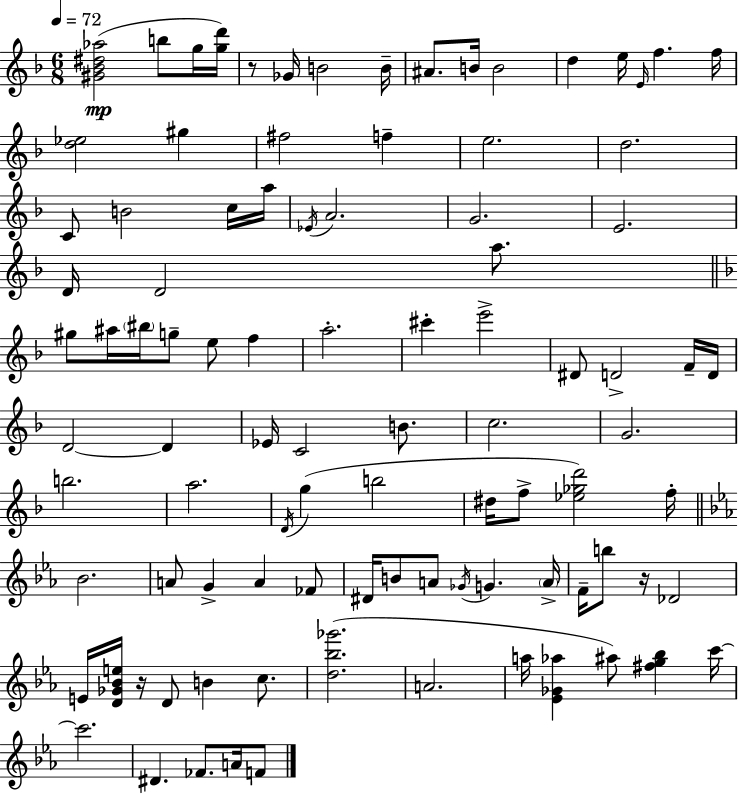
X:1
T:
M:6/8
L:1/8
Q:1/4=72
K:Dm
(!mp![^GB^d_a]4 =b =g/2 [=g=d']/2) | z _G/2 =B4 !tenuto!=B/2 | ^A3/2 =B/2 =B4 | d2 e/2 {E/2} f3 f/2 |
[d_e]4 ^g2 | ^f4 !tenuto!=f2 | e6 | d6 |
C =B4 c/2 a/2 | {/_E/2} A6 | G6 | E6 |
D/2 D4 a3/2 ||
K:F
^g ^a/2 ^b/2 !tenuto!=g e f2 | .a6 | .^c'2 !accent!e'4 | ^D !accent!=D4 !tenuto!F/2 =D/2 |
D4- D2 | _E/2 C4 =B3/2 | c6 | G6 |
=b6 | a6 | {/D/2} (g2 =b4 | ^d/2 !accent!f [_e_g=d']4) .f/2 ||
K:Cm
B6 | =A !accent!G2 =A2 _F | ^D/2 =B =A {/_G/2} =G3 !accent!=A/2 | !tenuto!F/2 =b z/2 _D4 |
=E/2 [D_GB=e]/2 z/2 D =B2 c3/2 | ([db_g']6 | =A6 | =a/2 [E_G_a]2 ^a) [^f=gb]2 c'/2- |
c'6 | ^D3 _F3/2 =A/2 =F |]